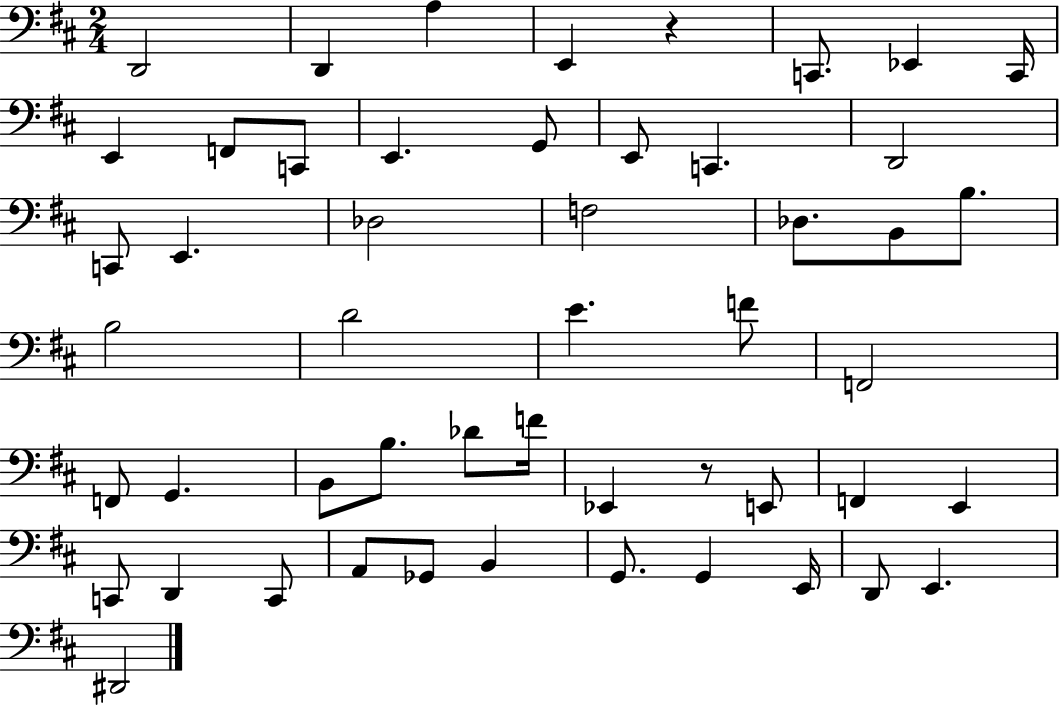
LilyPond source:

{
  \clef bass
  \numericTimeSignature
  \time 2/4
  \key d \major
  d,2 | d,4 a4 | e,4 r4 | c,8. ees,4 c,16 | \break e,4 f,8 c,8 | e,4. g,8 | e,8 c,4. | d,2 | \break c,8 e,4. | des2 | f2 | des8. b,8 b8. | \break b2 | d'2 | e'4. f'8 | f,2 | \break f,8 g,4. | b,8 b8. des'8 f'16 | ees,4 r8 e,8 | f,4 e,4 | \break c,8 d,4 c,8 | a,8 ges,8 b,4 | g,8. g,4 e,16 | d,8 e,4. | \break dis,2 | \bar "|."
}